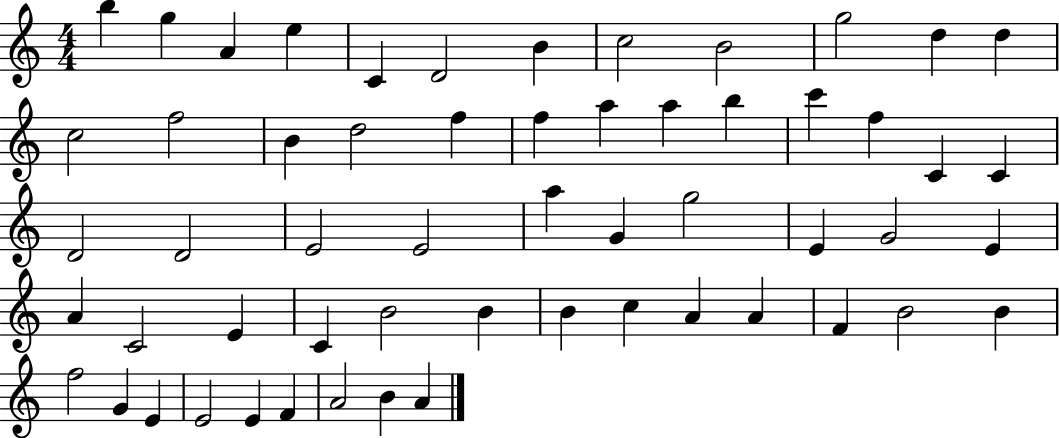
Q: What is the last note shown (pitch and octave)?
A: A4